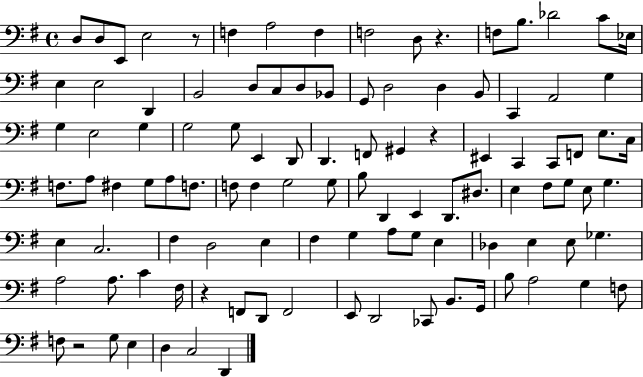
D3/e D3/e E2/e E3/h R/e F3/q A3/h F3/q F3/h D3/e R/q. F3/e B3/e. Db4/h C4/e Eb3/s E3/q E3/h D2/q B2/h D3/e C3/e D3/e Bb2/e G2/e D3/h D3/q B2/e C2/q A2/h G3/q G3/q E3/h G3/q G3/h G3/e E2/q D2/e D2/q. F2/e G#2/q R/q E#2/q C2/q C2/e F2/e E3/e. C3/s F3/e. A3/e F#3/q G3/e A3/e F3/e. F3/e F3/q G3/h G3/e B3/e D2/q E2/q D2/e. D#3/e. E3/q F#3/e G3/e E3/e G3/q. E3/q C3/h. F#3/q D3/h E3/q F#3/q G3/q A3/e G3/e E3/q Db3/q E3/q E3/e Gb3/q. A3/h A3/e. C4/q F#3/s R/q F2/e D2/e F2/h E2/e D2/h Cb2/e B2/e. G2/s B3/e A3/h G3/q F3/e F3/e R/h G3/e E3/q D3/q C3/h D2/q